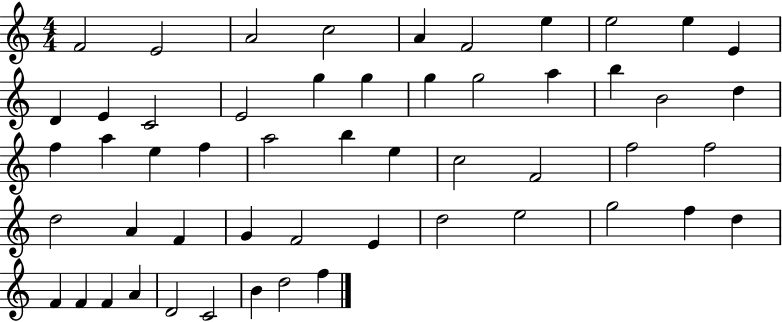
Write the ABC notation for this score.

X:1
T:
M:4/4
L:1/8
K:C
F4 E4 | A4 c4 | A2 F4 e2 | e4 e2 E2 |
D2 E2 C4 | E4 g2 g2 | g2 g4 a2 | b2 B4 d2 |
f2 a2 e2 f2 | a4 b2 e2 | c4 F4 | f4 f4 |
d4 A2 F2 | G2 F4 E2 | d4 e4 | g4 f2 d2 |
F2 F2 F2 A2 | D4 C4 | B2 d4 f2 |]